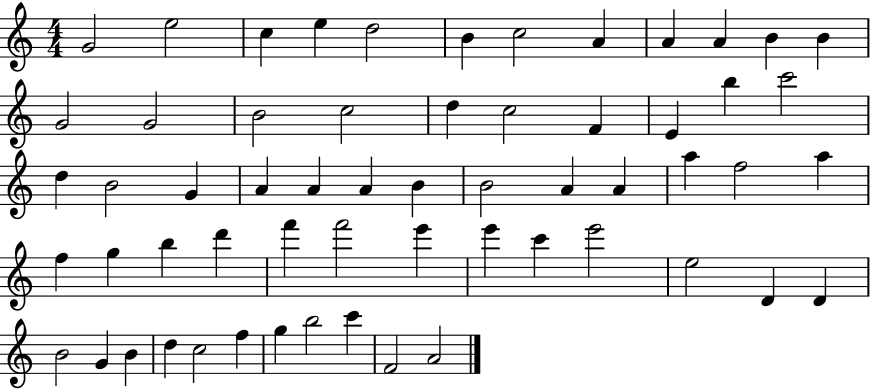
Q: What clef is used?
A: treble